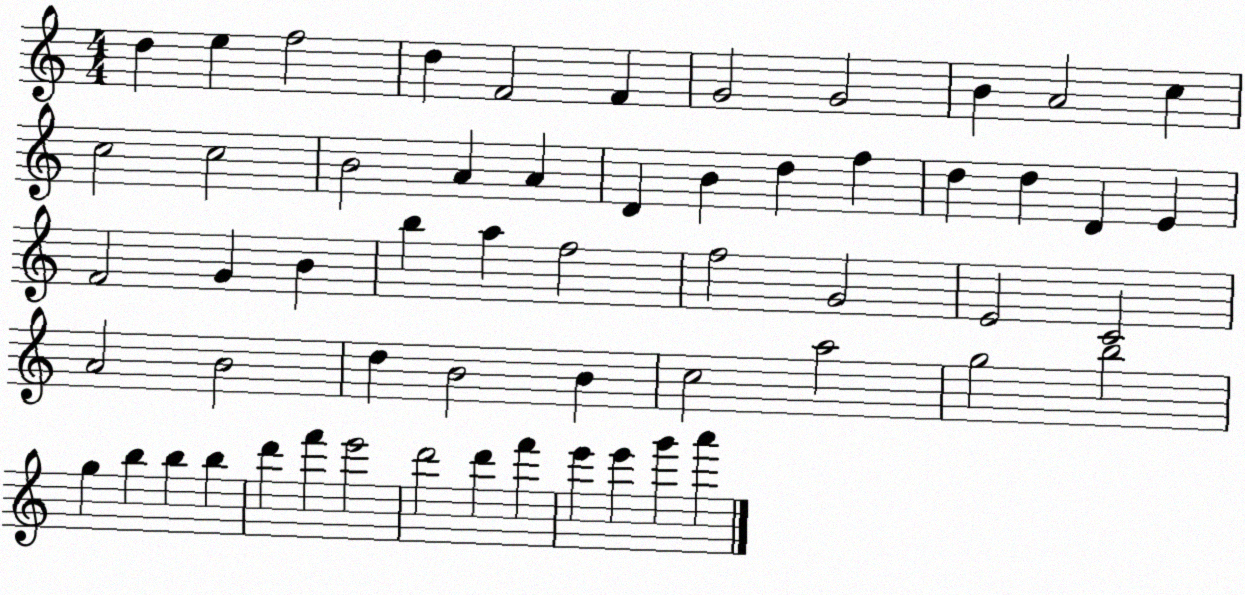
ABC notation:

X:1
T:
M:4/4
L:1/8
K:C
d2 e2 f4 | d2 F4 F2 | G4 G4 | B2 A4 c2 |
c4 c4 | B4 A2 A2 | D2 B2 d2 f2 | d2 d2 D2 E2 |
F4 G2 B2 | b2 a2 f4 | f4 G4 | E4 C4 |
A4 B4 | d2 B4 B2 | c4 a4 | g4 b4 |
g2 b2 b2 b2 | d'2 f'2 e'4 | d'4 d'2 f'2 | e'2 e'2 g'2 a'2 |]